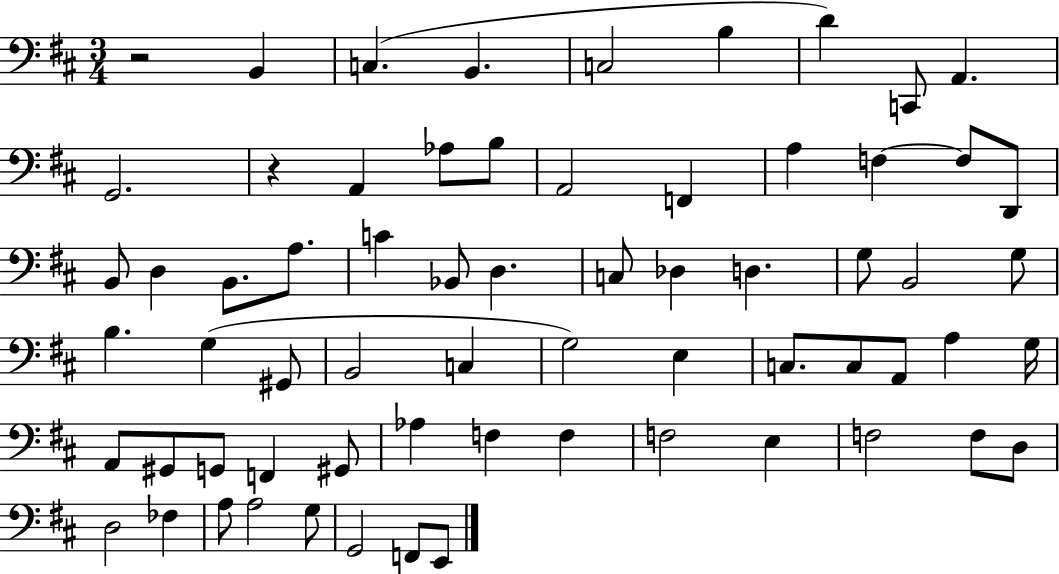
X:1
T:
M:3/4
L:1/8
K:D clef=bass
z4 B,,2 | (=C,3 B,,3 | =C,4 B,2 | D2) =C,, A,,3 |
G,,6 | z2 A,,2 _A, B, | A,,4 =F,,2 | A,2 =F,2- =F, D,, |
B,, D,2 B,,3/2 A,3/2 | =C2 _B,, D,3 | =C, _D,2 =D,3 | G, B,,4 G, |
B,3 (G,2 ^G,, | B,,4 =C,2 | G,4) E,2 | =C,3/2 =C, A,, A,2 G,/2 |
A,, ^G,, =G,, =F,,2 ^G,, | _A,2 =F,2 =F,2 | =F,4 E,2 | =F,4 =F, D, |
D,4 _F,2 | A, A,4 G, | G,,4 =F,, E,, |]